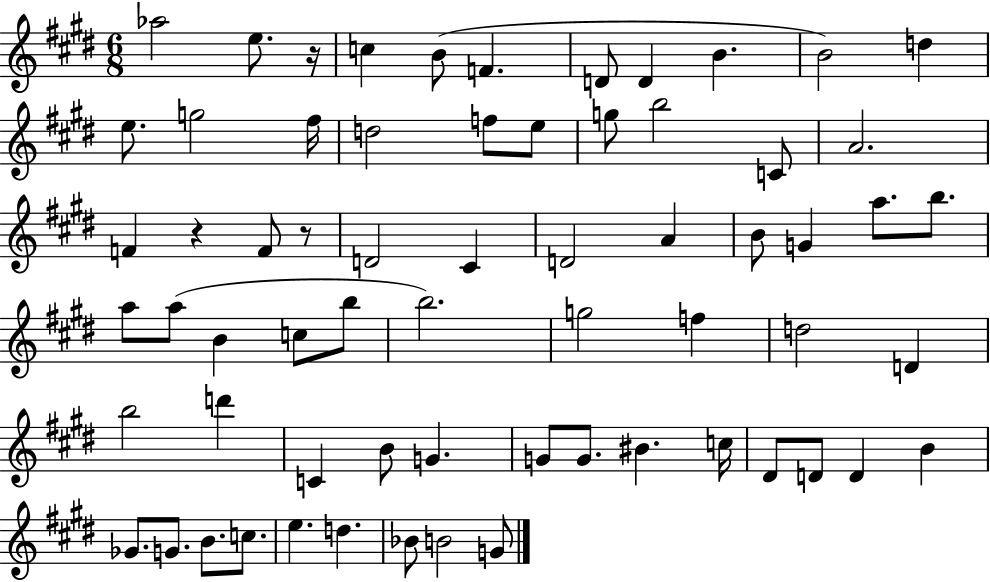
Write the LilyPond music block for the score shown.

{
  \clef treble
  \numericTimeSignature
  \time 6/8
  \key e \major
  aes''2 e''8. r16 | c''4 b'8( f'4. | d'8 d'4 b'4. | b'2) d''4 | \break e''8. g''2 fis''16 | d''2 f''8 e''8 | g''8 b''2 c'8 | a'2. | \break f'4 r4 f'8 r8 | d'2 cis'4 | d'2 a'4 | b'8 g'4 a''8. b''8. | \break a''8 a''8( b'4 c''8 b''8 | b''2.) | g''2 f''4 | d''2 d'4 | \break b''2 d'''4 | c'4 b'8 g'4. | g'8 g'8. bis'4. c''16 | dis'8 d'8 d'4 b'4 | \break ges'8. g'8. b'8. c''8. | e''4. d''4. | bes'8 b'2 g'8 | \bar "|."
}